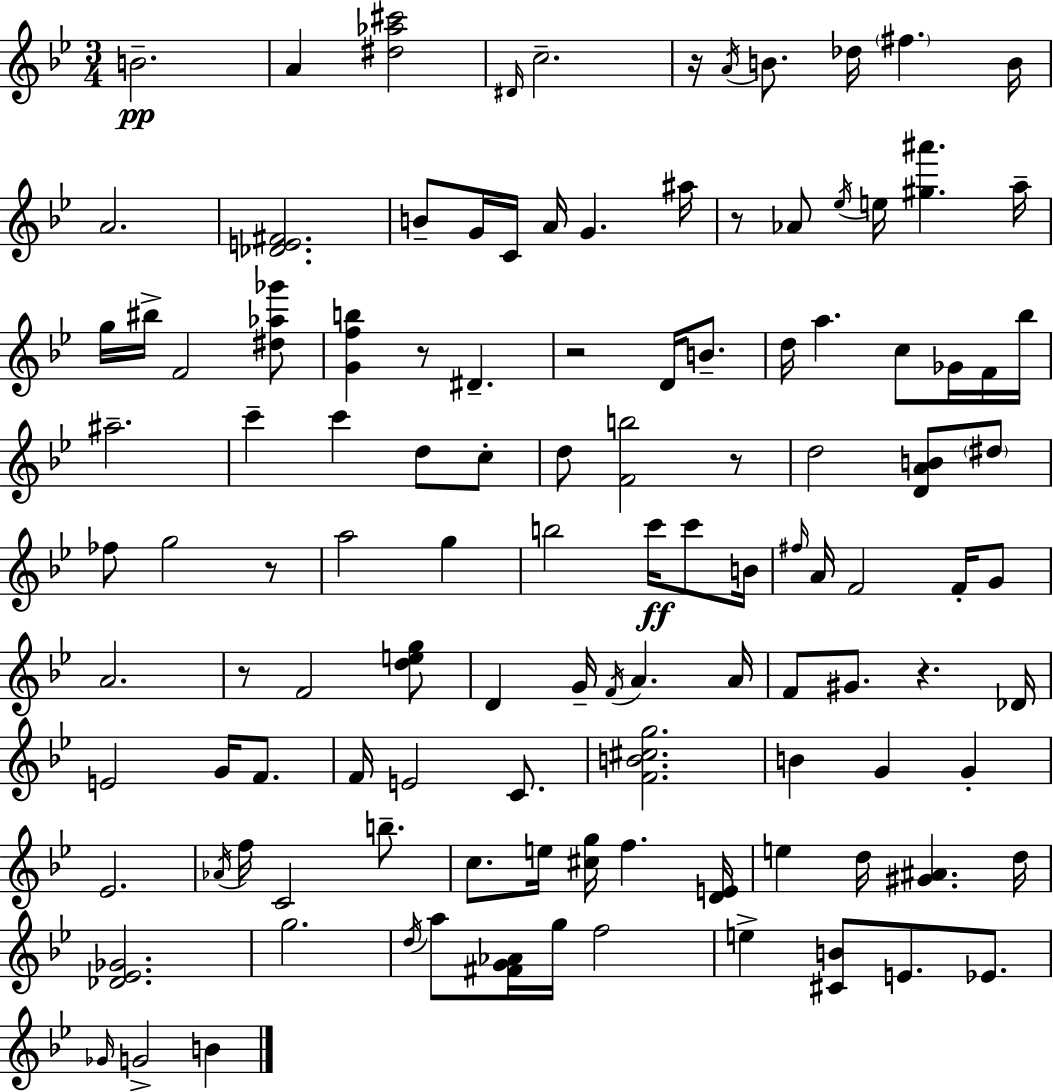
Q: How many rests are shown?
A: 8